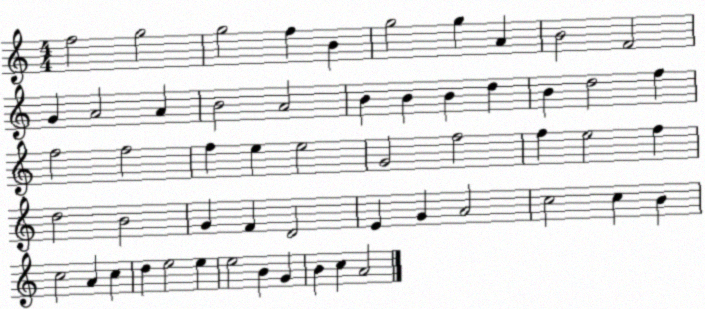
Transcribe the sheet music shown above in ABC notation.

X:1
T:
M:4/4
L:1/8
K:C
f4 g4 | g4 f2 B2 | g4 g2 A2 | B4 F4 |
G2 A4 A2 | B4 A4 | B2 B2 B2 d2 | B2 d4 f2 |
f4 f4 | f2 e2 e4 | G4 f4 | f2 e4 f2 |
d4 B4 | G2 F2 D4 | E2 G2 A4 | c4 c2 B2 |
c4 A2 c2 | d2 e4 e2 | e4 B2 G2 | B2 c2 A4 |]